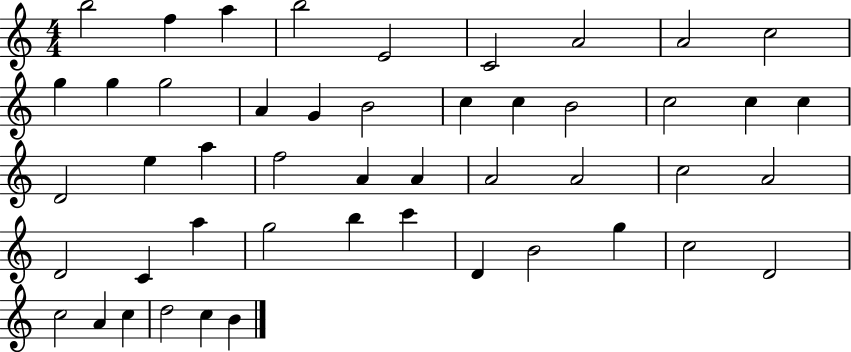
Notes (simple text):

B5/h F5/q A5/q B5/h E4/h C4/h A4/h A4/h C5/h G5/q G5/q G5/h A4/q G4/q B4/h C5/q C5/q B4/h C5/h C5/q C5/q D4/h E5/q A5/q F5/h A4/q A4/q A4/h A4/h C5/h A4/h D4/h C4/q A5/q G5/h B5/q C6/q D4/q B4/h G5/q C5/h D4/h C5/h A4/q C5/q D5/h C5/q B4/q